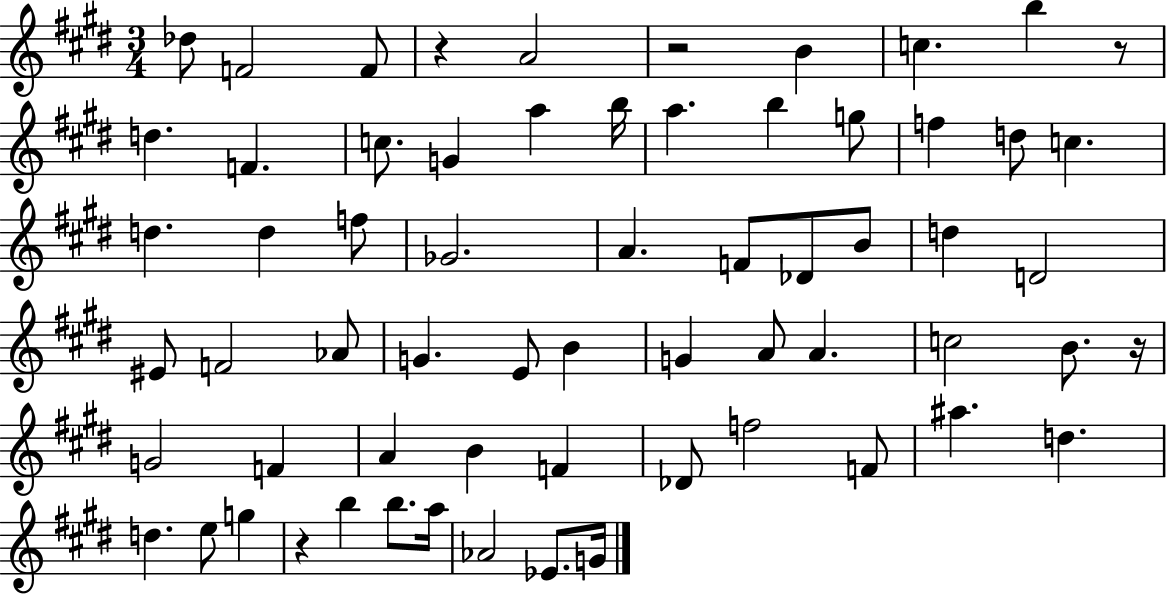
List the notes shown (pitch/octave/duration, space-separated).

Db5/e F4/h F4/e R/q A4/h R/h B4/q C5/q. B5/q R/e D5/q. F4/q. C5/e. G4/q A5/q B5/s A5/q. B5/q G5/e F5/q D5/e C5/q. D5/q. D5/q F5/e Gb4/h. A4/q. F4/e Db4/e B4/e D5/q D4/h E#4/e F4/h Ab4/e G4/q. E4/e B4/q G4/q A4/e A4/q. C5/h B4/e. R/s G4/h F4/q A4/q B4/q F4/q Db4/e F5/h F4/e A#5/q. D5/q. D5/q. E5/e G5/q R/q B5/q B5/e. A5/s Ab4/h Eb4/e. G4/s